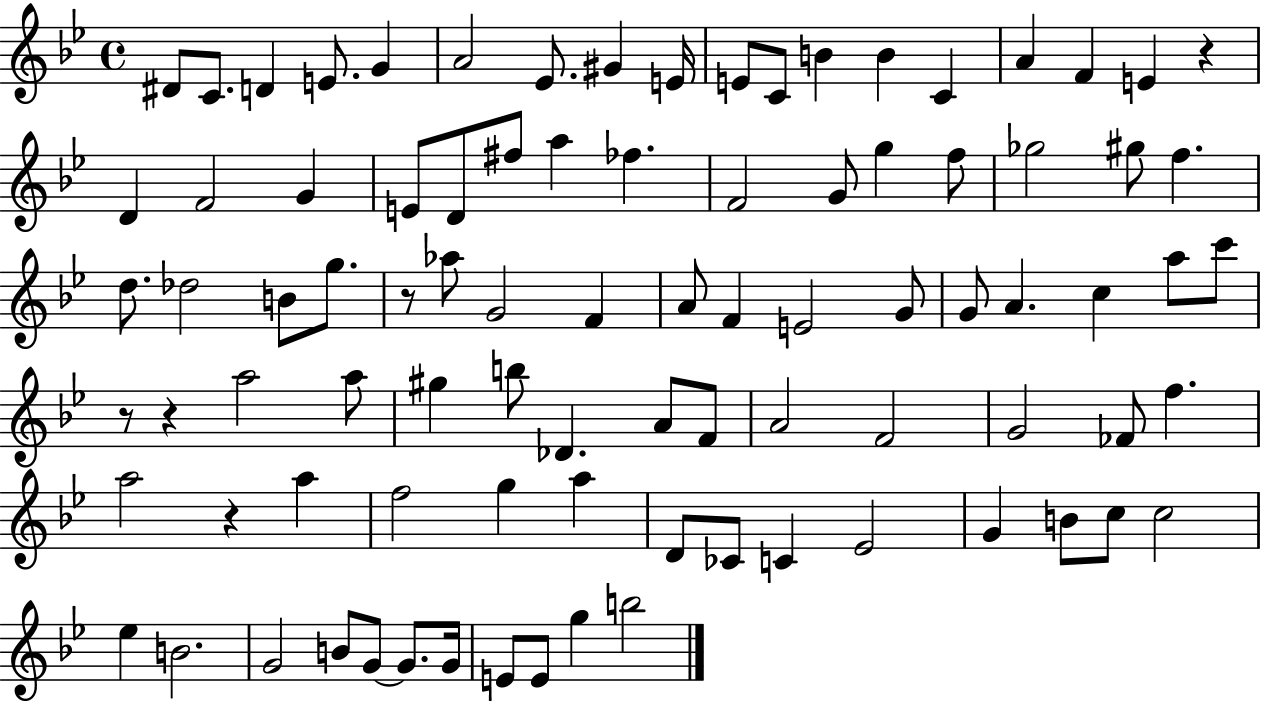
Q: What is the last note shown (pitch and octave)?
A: B5